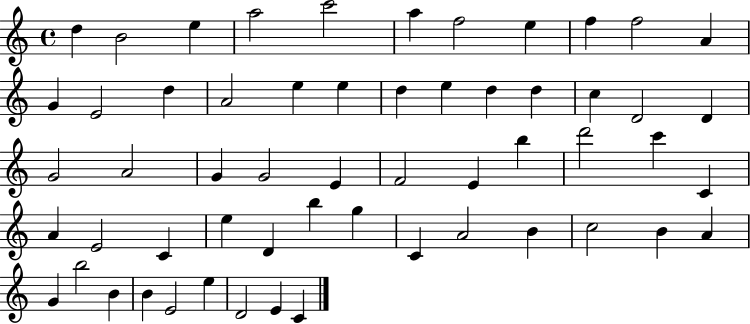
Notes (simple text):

D5/q B4/h E5/q A5/h C6/h A5/q F5/h E5/q F5/q F5/h A4/q G4/q E4/h D5/q A4/h E5/q E5/q D5/q E5/q D5/q D5/q C5/q D4/h D4/q G4/h A4/h G4/q G4/h E4/q F4/h E4/q B5/q D6/h C6/q C4/q A4/q E4/h C4/q E5/q D4/q B5/q G5/q C4/q A4/h B4/q C5/h B4/q A4/q G4/q B5/h B4/q B4/q E4/h E5/q D4/h E4/q C4/q